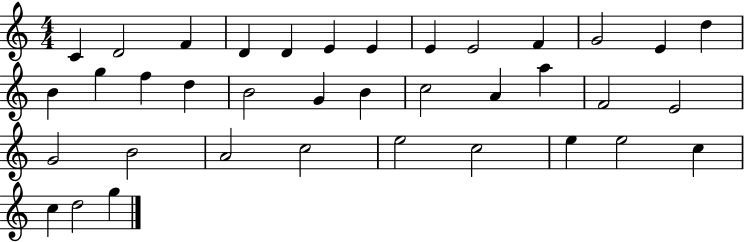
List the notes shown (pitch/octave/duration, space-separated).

C4/q D4/h F4/q D4/q D4/q E4/q E4/q E4/q E4/h F4/q G4/h E4/q D5/q B4/q G5/q F5/q D5/q B4/h G4/q B4/q C5/h A4/q A5/q F4/h E4/h G4/h B4/h A4/h C5/h E5/h C5/h E5/q E5/h C5/q C5/q D5/h G5/q